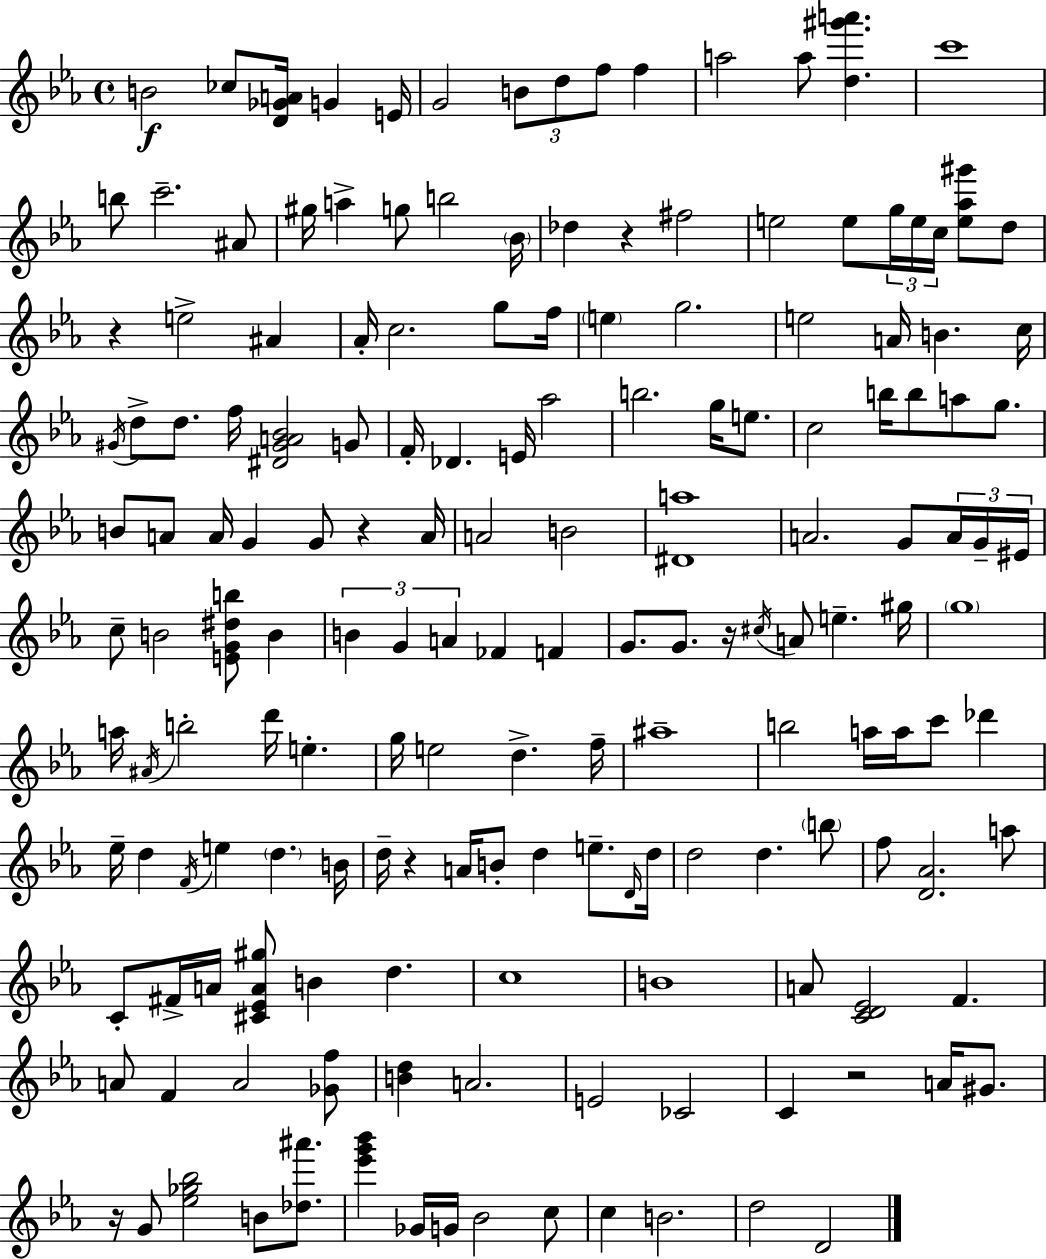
X:1
T:
M:C
L:1/8
K:Cm
!f!=B4 _c [D_G=A]/2 =G2 =E/2 | G4 (3=B d f f2 | =a4 =a [d^g'=a']3 | c'8 |
=b !tenuto!c'6 ^A | ^g/2 !accent!=a2 =g =b4 _B/2 | _d2 z2 ^f4 | =e4 =e (3g/2 =e/2 c/2 [=ea^g'] d |
z2 !accent!=e4 ^A2 | .A/2 c6 g f/2 | =e2 g6 | =e4 =A/2 =B3 c/2 |
{/^G/2} !accent!d d3/2 f/2 [^D^G=AB]4 =G | .F/2 _D3 =E/2 a4 | =b6 g/2 =e3/2 | c4 =b/2 =b =a g3/2 |
=B =A =A/2 G2 G z2 =A/2 | =A4 =B4 | [^D=a]8 | =A6 G (3=A/2 !tenuto!G/2 ^E/2 |
!tenuto!c =B4 [=EG^d=b] =B2 | (3=B2 G2 =A2 _F2 =F2 | G3/2 G3/2 z/2 {/^c/2} =A !tenuto!=e3 ^g/2 | g8 |
=a/2 {/^A/2} .=b4 d'/2 .=e3 | g/2 =e4 !accent!d3 !tenuto!f/2 | !tenuto!^a8 | =b4 =a/2 =a/2 c' _d'2 |
!tenuto!e/2 d2 {/F/2} =e2 d3 =B/2 | !tenuto!d/2 z2 =A/2 .=B d2 !tenuto!=e3/2 {D/2} d/2 | d4 d3 =b | f [DA]6 =a |
.C !accent!^F/2 =A/2 [^CE=A^g] =B2 d3 | c8 | =B8 | =A [CDE]4 F3 |
=A F2 =A4 [_Gf] | [=Bd]2 =A6 | =E4 _C4 | C2 z4 =A/2 ^G3/2 |
z/2 G [e_gb]4 =B [_d^a']3/2 | [e'g'b']2 _G/2 =G/2 B4 c | c2 =B6 | d4 D4 |]